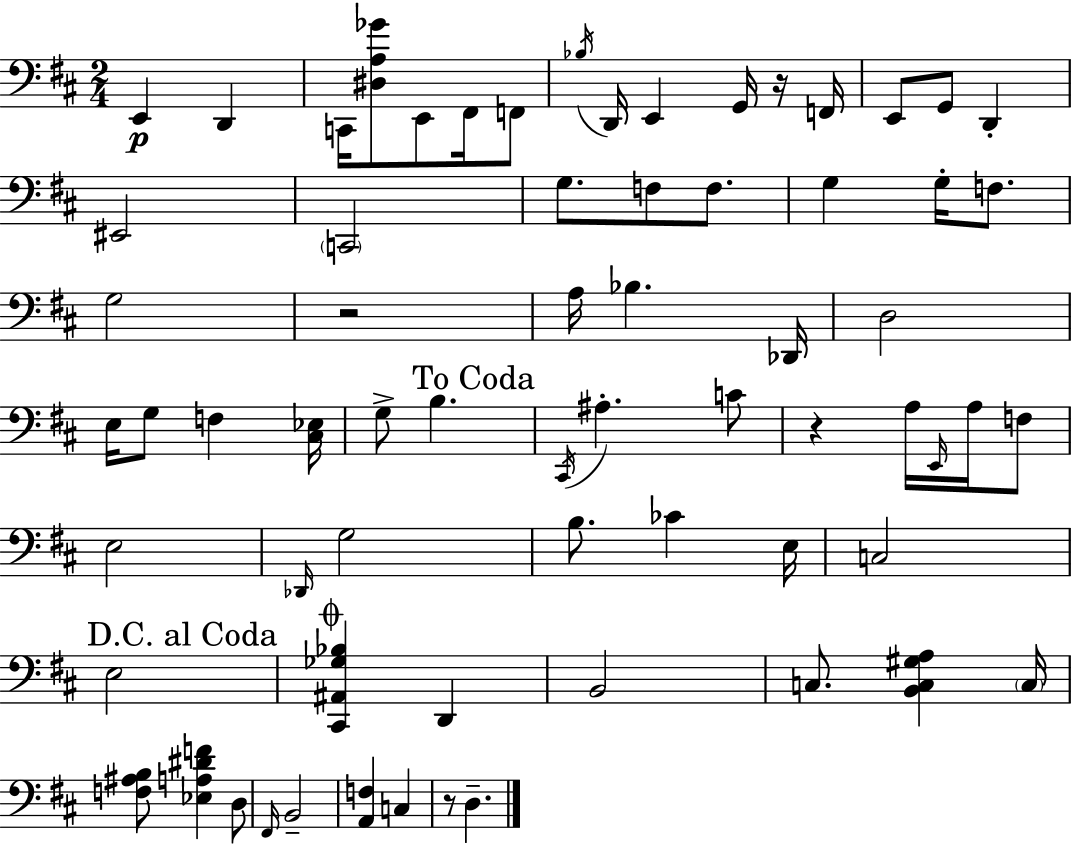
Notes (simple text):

E2/q D2/q C2/s [D#3,A3,Gb4]/e E2/e F#2/s F2/e {Bb3/s} D2/s E2/q G2/s R/s F2/s E2/e G2/e D2/q E#2/h C2/h G3/e. F3/e F3/e. G3/q G3/s F3/e. G3/h R/h A3/s Bb3/q. Db2/s D3/h E3/s G3/e F3/q [C#3,Eb3]/s G3/e B3/q. {C#2/s} A#3/q. C4/e R/q A3/s {E2/s} A3/s F3/e E3/h {Db2/s} G3/h B3/e. Cb4/q E3/s C3/h E3/h [C#2,A#2,Gb3,Bb3]/q D2/q B2/h C3/e. [B2,C3,G#3,A3]/q C3/s [F3,A#3,B3]/e [Eb3,A3,D#4,F4]/q D3/e {F#2/s} B2/h [A2,F3]/q C3/q R/e D3/q.